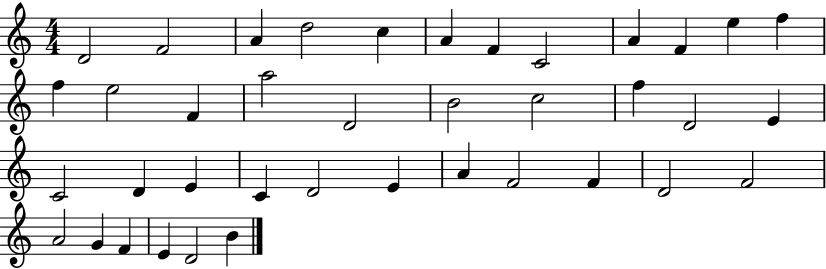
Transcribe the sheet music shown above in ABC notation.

X:1
T:
M:4/4
L:1/8
K:C
D4 F4 | A2 d4 c2 | A2 F2 C4 | A2 F2 e2 f2 |
f2 e4 F2 | a4 D4 | B4 c4 | f2 D4 E2 |
C4 D2 E2 | C2 D4 E2 | A2 F4 F2 | D4 F4 |
A4 G2 F2 | E2 D4 B2 |]